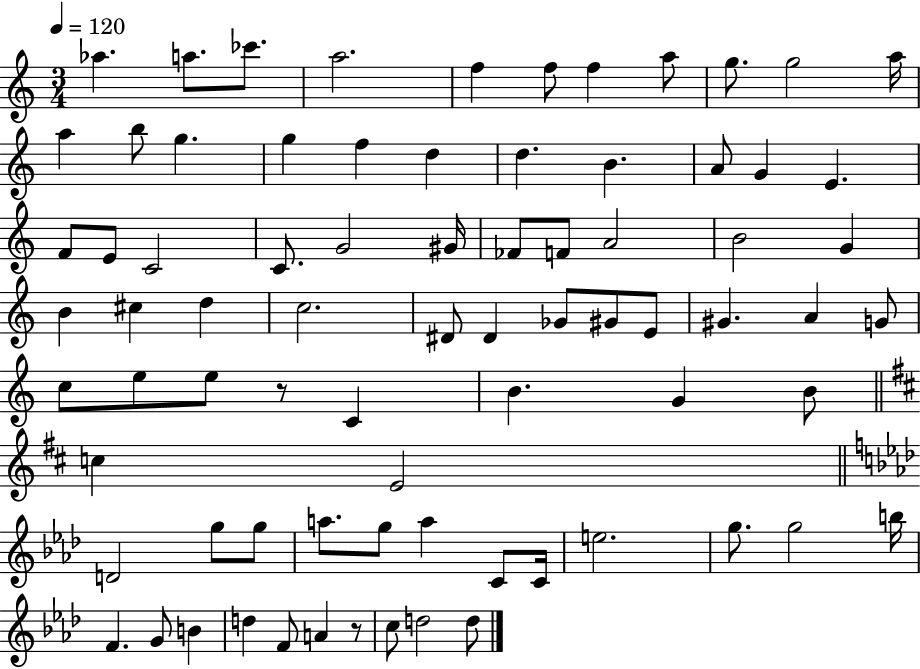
{
  \clef treble
  \numericTimeSignature
  \time 3/4
  \key c \major
  \tempo 4 = 120
  aes''4. a''8. ces'''8. | a''2. | f''4 f''8 f''4 a''8 | g''8. g''2 a''16 | \break a''4 b''8 g''4. | g''4 f''4 d''4 | d''4. b'4. | a'8 g'4 e'4. | \break f'8 e'8 c'2 | c'8. g'2 gis'16 | fes'8 f'8 a'2 | b'2 g'4 | \break b'4 cis''4 d''4 | c''2. | dis'8 dis'4 ges'8 gis'8 e'8 | gis'4. a'4 g'8 | \break c''8 e''8 e''8 r8 c'4 | b'4. g'4 b'8 | \bar "||" \break \key d \major c''4 e'2 | \bar "||" \break \key aes \major d'2 g''8 g''8 | a''8. g''8 a''4 c'8 c'16 | e''2. | g''8. g''2 b''16 | \break f'4. g'8 b'4 | d''4 f'8 a'4 r8 | c''8 d''2 d''8 | \bar "|."
}